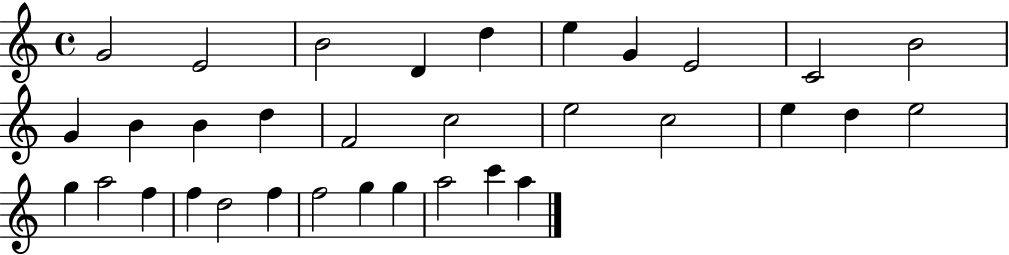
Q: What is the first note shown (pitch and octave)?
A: G4